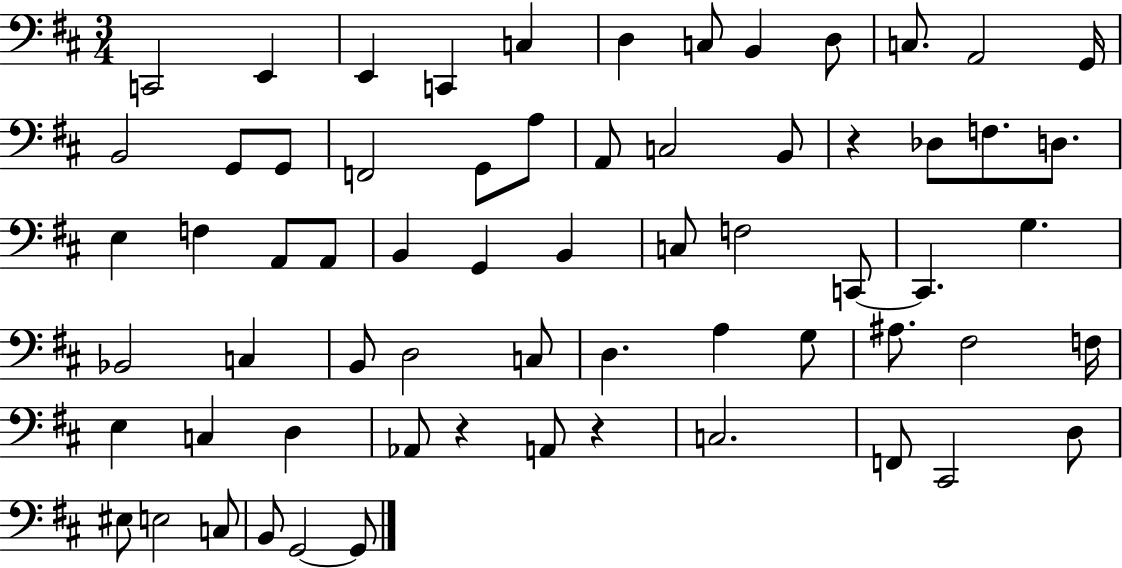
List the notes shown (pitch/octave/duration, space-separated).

C2/h E2/q E2/q C2/q C3/q D3/q C3/e B2/q D3/e C3/e. A2/h G2/s B2/h G2/e G2/e F2/h G2/e A3/e A2/e C3/h B2/e R/q Db3/e F3/e. D3/e. E3/q F3/q A2/e A2/e B2/q G2/q B2/q C3/e F3/h C2/e C2/q. G3/q. Bb2/h C3/q B2/e D3/h C3/e D3/q. A3/q G3/e A#3/e. F#3/h F3/s E3/q C3/q D3/q Ab2/e R/q A2/e R/q C3/h. F2/e C#2/h D3/e E#3/e E3/h C3/e B2/e G2/h G2/e